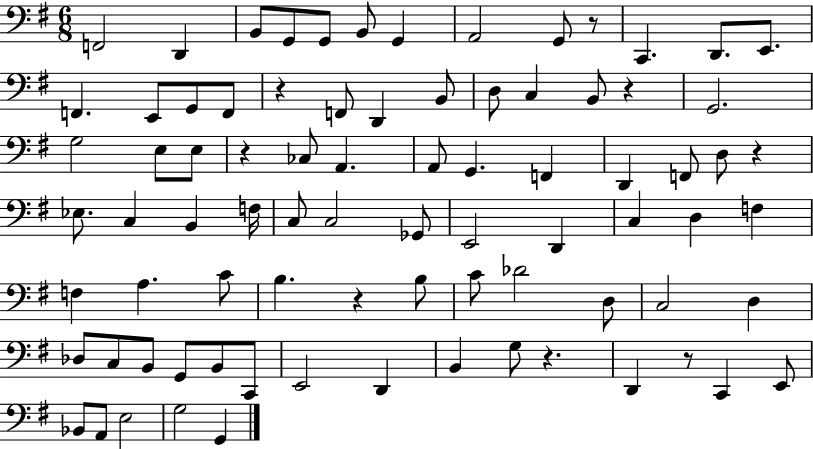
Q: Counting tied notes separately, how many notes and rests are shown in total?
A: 82